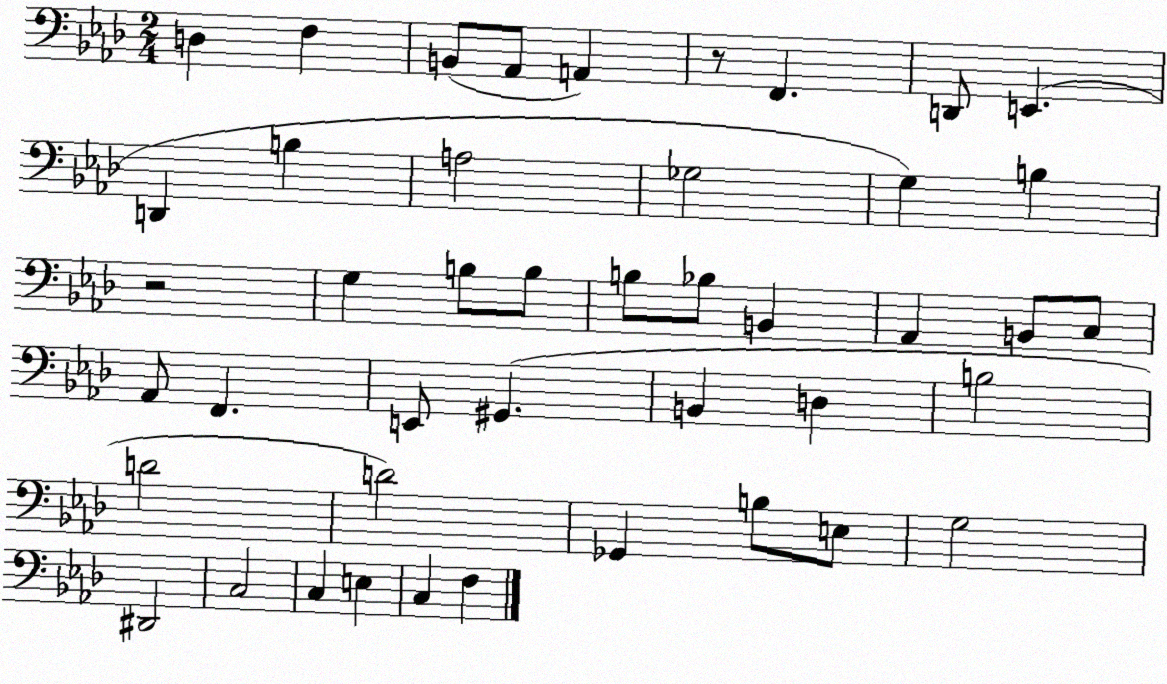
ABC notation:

X:1
T:
M:2/4
L:1/8
K:Ab clef=bass
=D,2 F,2 | (=B,, A,, =A,,2) | z F,,3 | =D,, (=E,,3 |
=D,,2 =B,2 | =A,4 | _G,4 | G,2) =B,2 |
z4 | G,2 =B, =B, | =B, _B, =B,,2 | A,,2 =B,, C, |
A,, F,,3 | =E,, (^G,,3 | =B,,2 =D,2 | =B,4 |
=D4 | =D4) | _G,,2 =B, =E, | G,4 |
^D,,4 | C,4 | C,2 =E,2 | C,2 F,2 |]